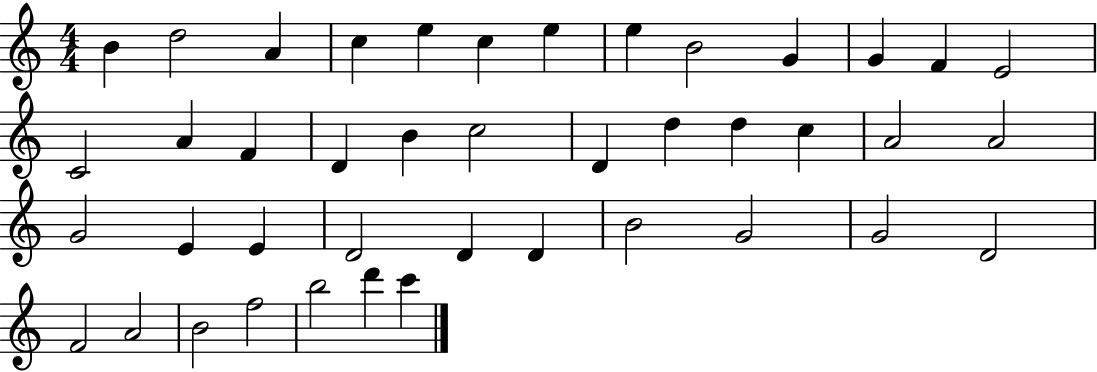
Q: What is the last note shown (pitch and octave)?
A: C6